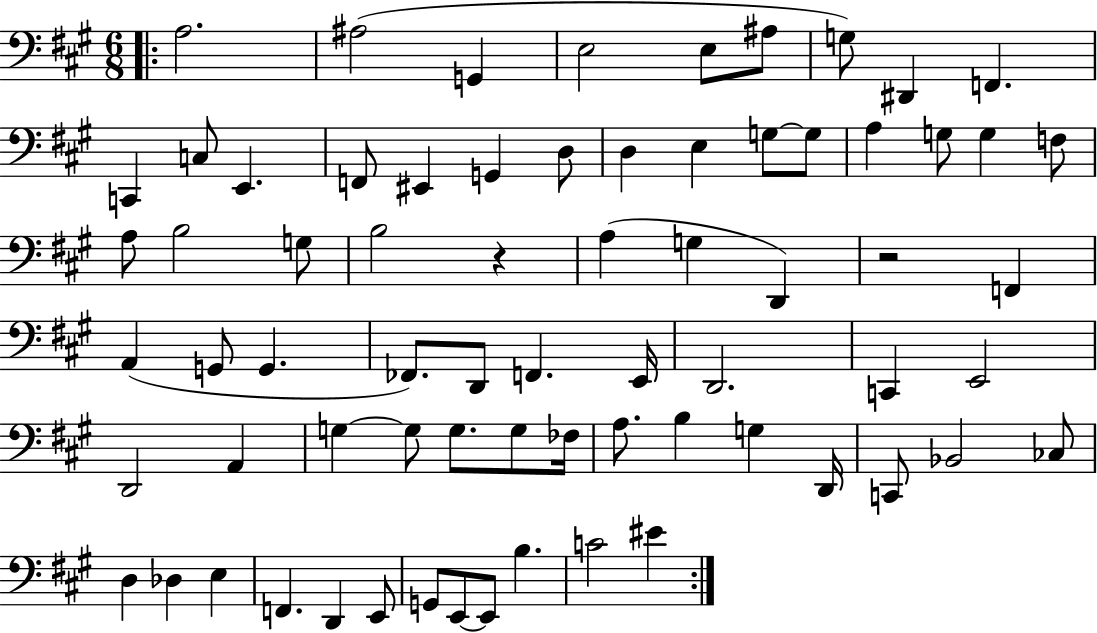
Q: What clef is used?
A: bass